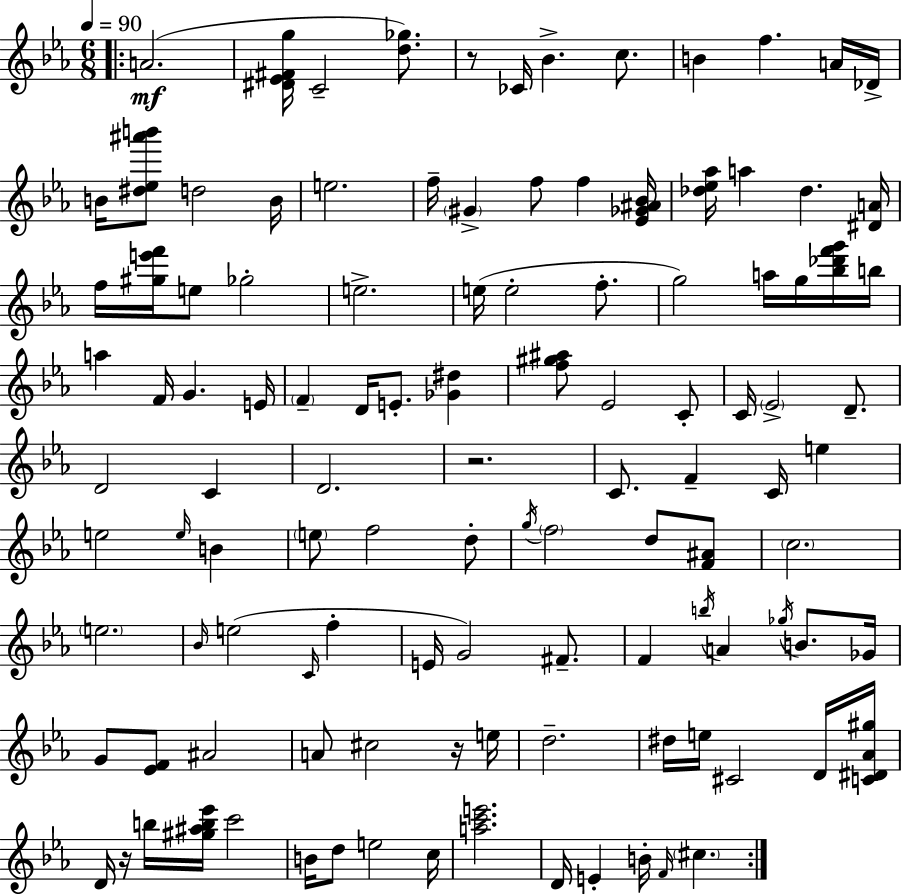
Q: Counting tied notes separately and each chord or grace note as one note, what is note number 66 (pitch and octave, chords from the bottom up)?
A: G5